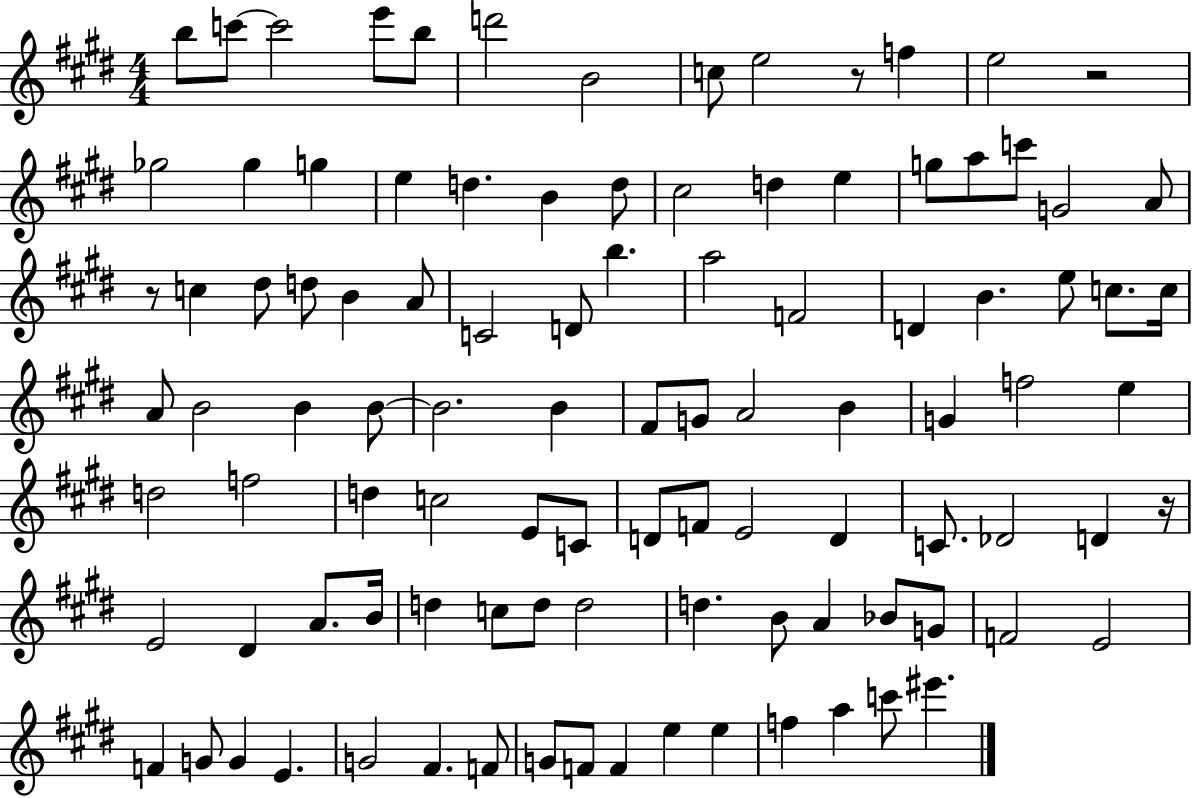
{
  \clef treble
  \numericTimeSignature
  \time 4/4
  \key e \major
  b''8 c'''8~ c'''2 e'''8 b''8 | d'''2 b'2 | c''8 e''2 r8 f''4 | e''2 r2 | \break ges''2 ges''4 g''4 | e''4 d''4. b'4 d''8 | cis''2 d''4 e''4 | g''8 a''8 c'''8 g'2 a'8 | \break r8 c''4 dis''8 d''8 b'4 a'8 | c'2 d'8 b''4. | a''2 f'2 | d'4 b'4. e''8 c''8. c''16 | \break a'8 b'2 b'4 b'8~ | b'2. b'4 | fis'8 g'8 a'2 b'4 | g'4 f''2 e''4 | \break d''2 f''2 | d''4 c''2 e'8 c'8 | d'8 f'8 e'2 d'4 | c'8. des'2 d'4 r16 | \break e'2 dis'4 a'8. b'16 | d''4 c''8 d''8 d''2 | d''4. b'8 a'4 bes'8 g'8 | f'2 e'2 | \break f'4 g'8 g'4 e'4. | g'2 fis'4. f'8 | g'8 f'8 f'4 e''4 e''4 | f''4 a''4 c'''8 eis'''4. | \break \bar "|."
}